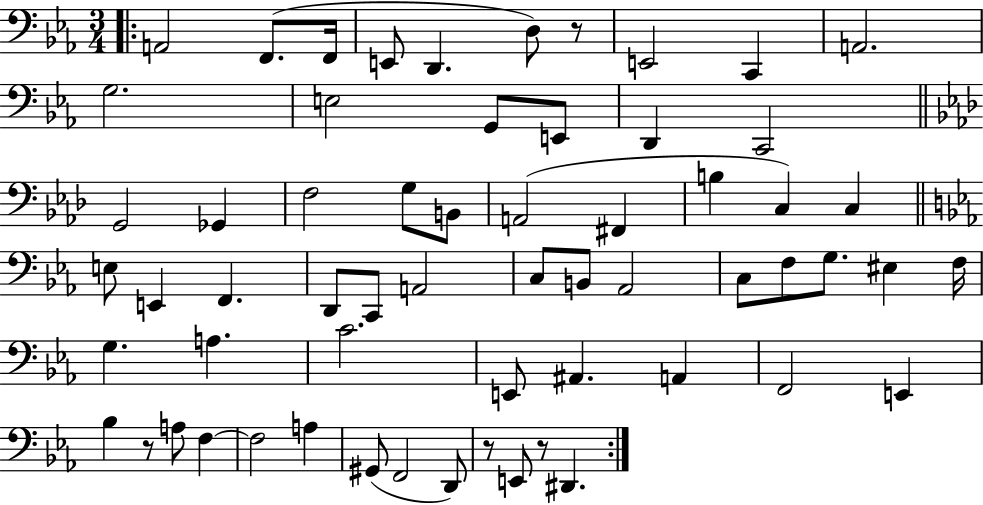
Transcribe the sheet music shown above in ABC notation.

X:1
T:
M:3/4
L:1/8
K:Eb clef=bass
|: =A,,4 (F,,3/2 F,,/2 | =E,, D,,3 D,) z | =E,,4 C,,2 | =A,,6 |
G,6 | =E,4 G,, =E,, | D,,2 C,,4 ||
K:Ab clef=bass
G,,4 _G,,2 | F,4 G, =B,, | (=A,,4 ^F,,2 | =B,2 C,2) C,2 ||
K:Eb clef=bass
=E, =E,,2 F,,3 | D,, C,, =A,,4 | C, =B,, A,,4 | C, F, G,3/2 ^E,2 F,/2 |
G,3 =A,3 | C6 | =E,, ^A,,3 =A,,2 | F,,4 =E,,2 |
B,2 z =A, F,2- | F,4 =A,2 | (^G,, F,,4 D,,) | z =E,, z ^D,,3 :|